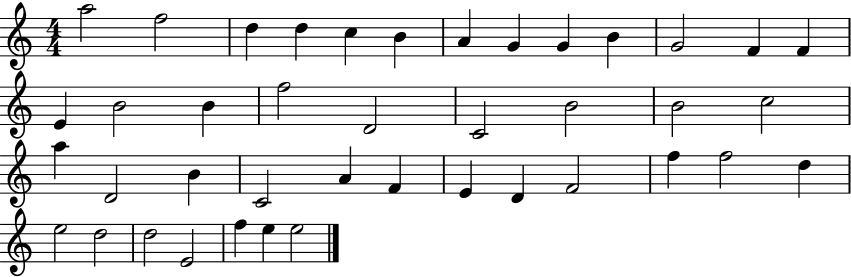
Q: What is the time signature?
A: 4/4